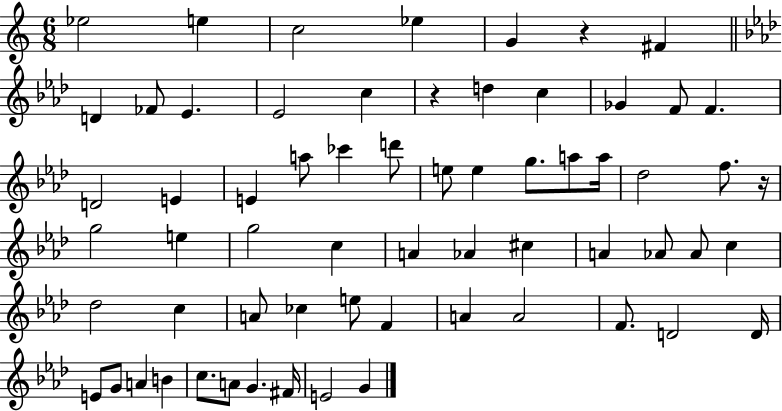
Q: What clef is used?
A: treble